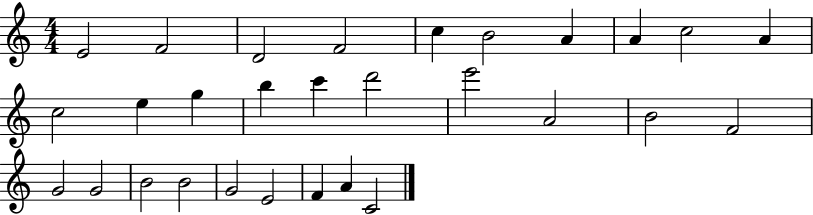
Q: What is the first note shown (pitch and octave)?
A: E4